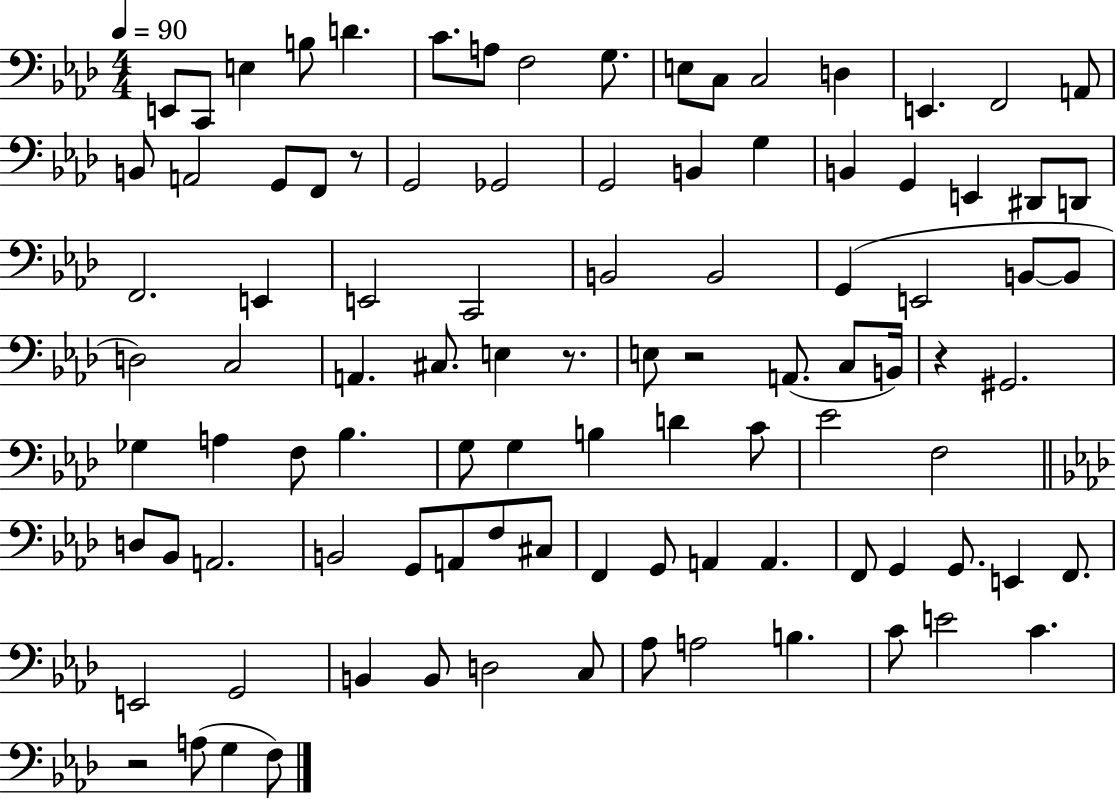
{
  \clef bass
  \numericTimeSignature
  \time 4/4
  \key aes \major
  \tempo 4 = 90
  e,8 c,8 e4 b8 d'4. | c'8. a8 f2 g8. | e8 c8 c2 d4 | e,4. f,2 a,8 | \break b,8 a,2 g,8 f,8 r8 | g,2 ges,2 | g,2 b,4 g4 | b,4 g,4 e,4 dis,8 d,8 | \break f,2. e,4 | e,2 c,2 | b,2 b,2 | g,4( e,2 b,8~ b,8 | \break d2) c2 | a,4. cis8. e4 r8. | e8 r2 a,8.( c8 b,16) | r4 gis,2. | \break ges4 a4 f8 bes4. | g8 g4 b4 d'4 c'8 | ees'2 f2 | \bar "||" \break \key f \minor d8 bes,8 a,2. | b,2 g,8 a,8 f8 cis8 | f,4 g,8 a,4 a,4. | f,8 g,4 g,8. e,4 f,8. | \break e,2 g,2 | b,4 b,8 d2 c8 | aes8 a2 b4. | c'8 e'2 c'4. | \break r2 a8( g4 f8) | \bar "|."
}